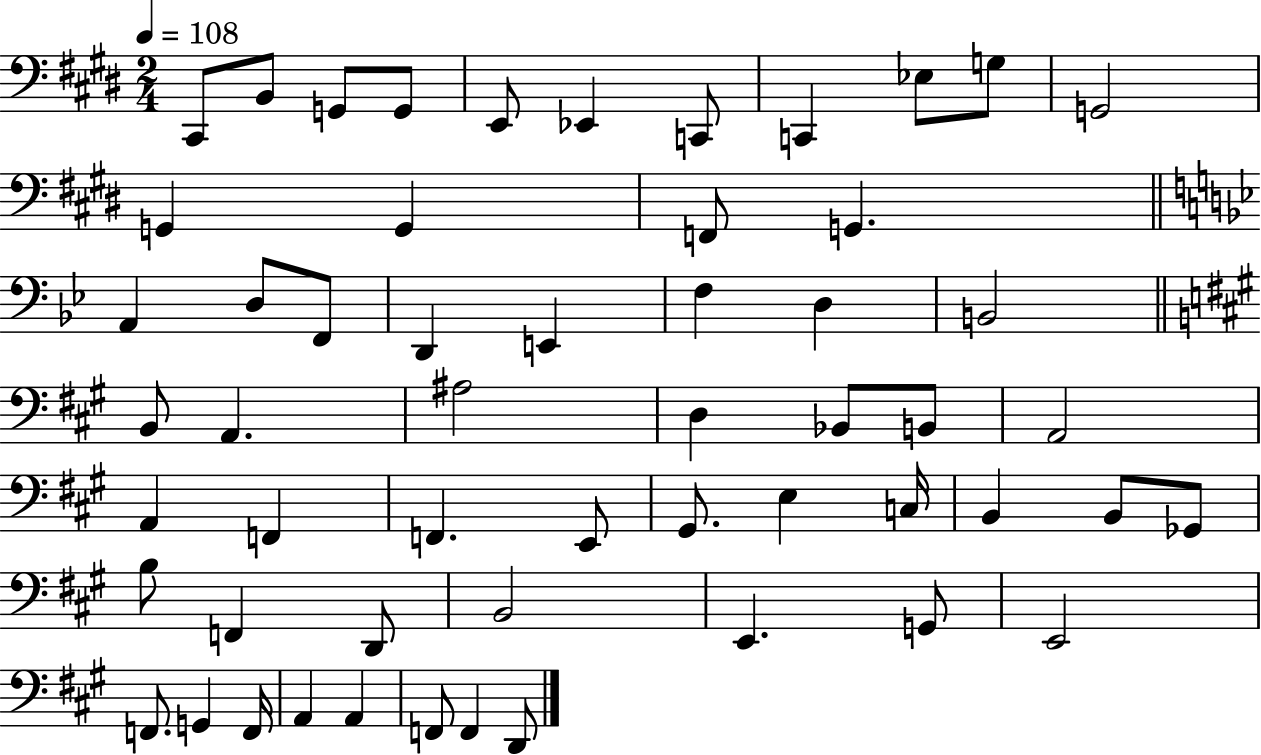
C#2/e B2/e G2/e G2/e E2/e Eb2/q C2/e C2/q Eb3/e G3/e G2/h G2/q G2/q F2/e G2/q. A2/q D3/e F2/e D2/q E2/q F3/q D3/q B2/h B2/e A2/q. A#3/h D3/q Bb2/e B2/e A2/h A2/q F2/q F2/q. E2/e G#2/e. E3/q C3/s B2/q B2/e Gb2/e B3/e F2/q D2/e B2/h E2/q. G2/e E2/h F2/e. G2/q F2/s A2/q A2/q F2/e F2/q D2/e